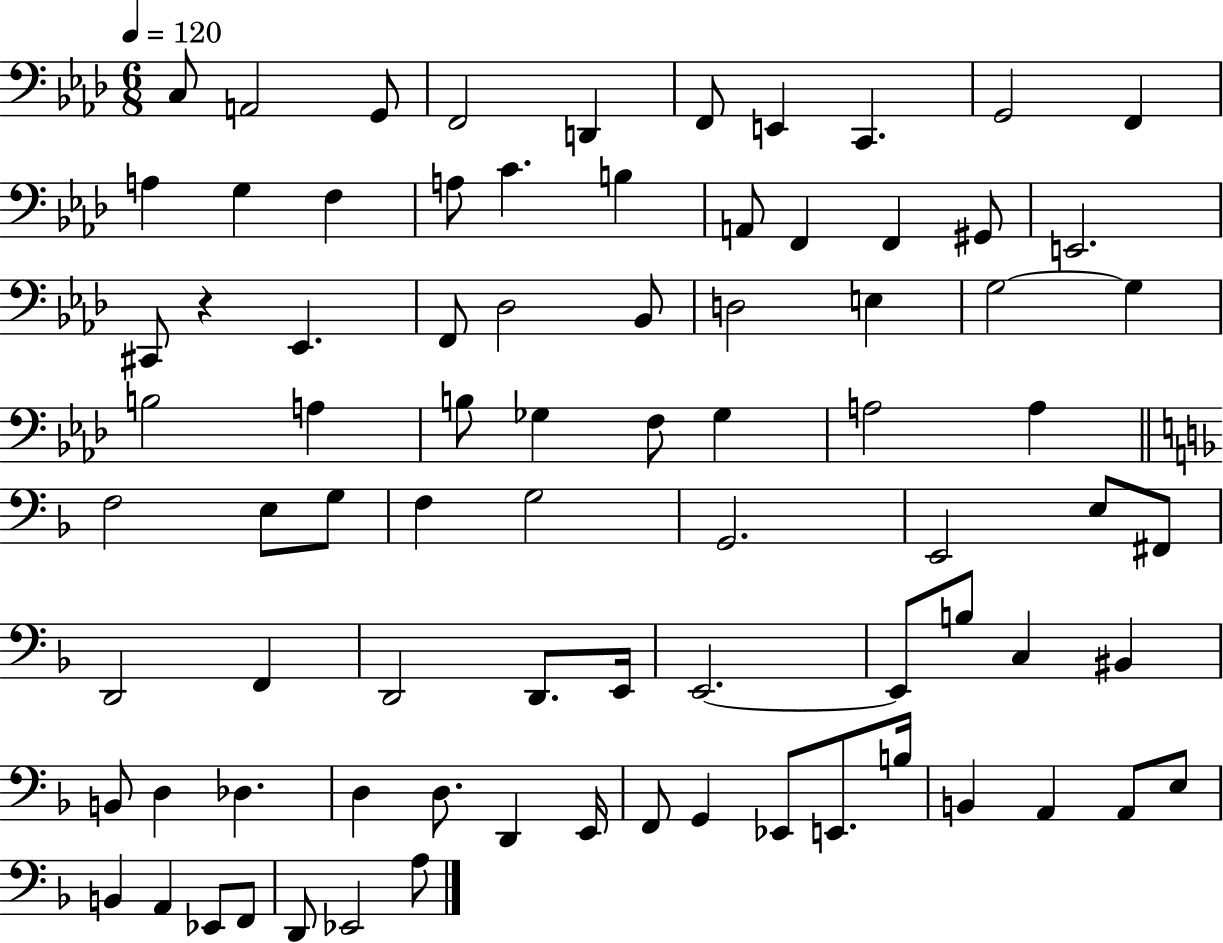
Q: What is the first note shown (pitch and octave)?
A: C3